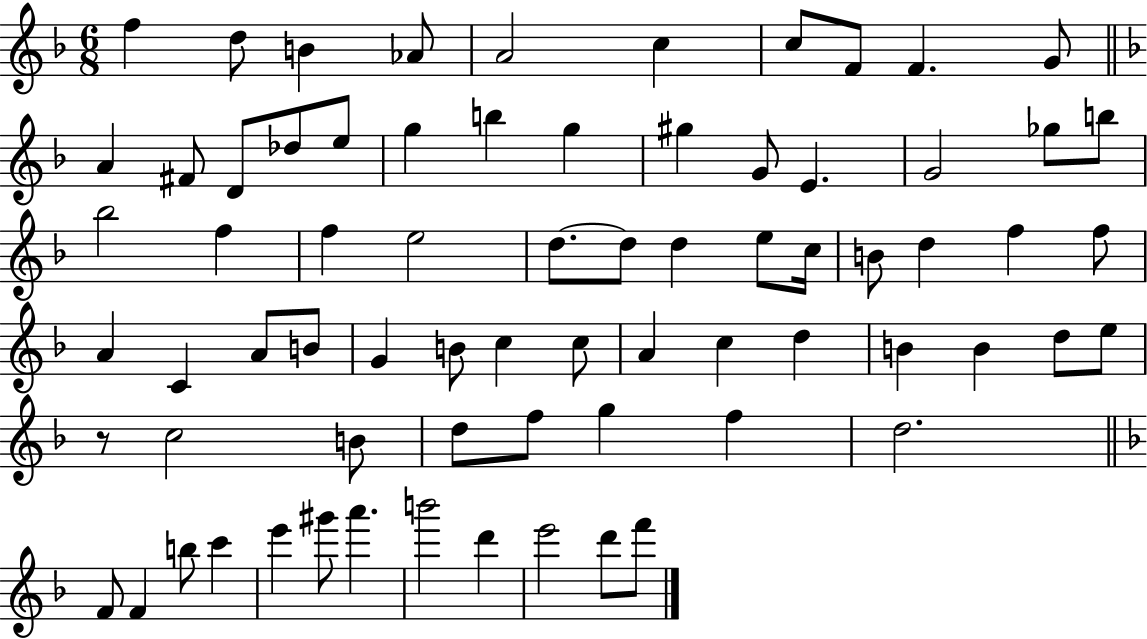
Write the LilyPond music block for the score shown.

{
  \clef treble
  \numericTimeSignature
  \time 6/8
  \key f \major
  f''4 d''8 b'4 aes'8 | a'2 c''4 | c''8 f'8 f'4. g'8 | \bar "||" \break \key f \major a'4 fis'8 d'8 des''8 e''8 | g''4 b''4 g''4 | gis''4 g'8 e'4. | g'2 ges''8 b''8 | \break bes''2 f''4 | f''4 e''2 | d''8.~ d''8 d''4 e''8 c''16 | b'8 d''4 f''4 f''8 | \break a'4 c'4 a'8 b'8 | g'4 b'8 c''4 c''8 | a'4 c''4 d''4 | b'4 b'4 d''8 e''8 | \break r8 c''2 b'8 | d''8 f''8 g''4 f''4 | d''2. | \bar "||" \break \key d \minor f'8 f'4 b''8 c'''4 | e'''4 gis'''8 a'''4. | b'''2 d'''4 | e'''2 d'''8 f'''8 | \break \bar "|."
}